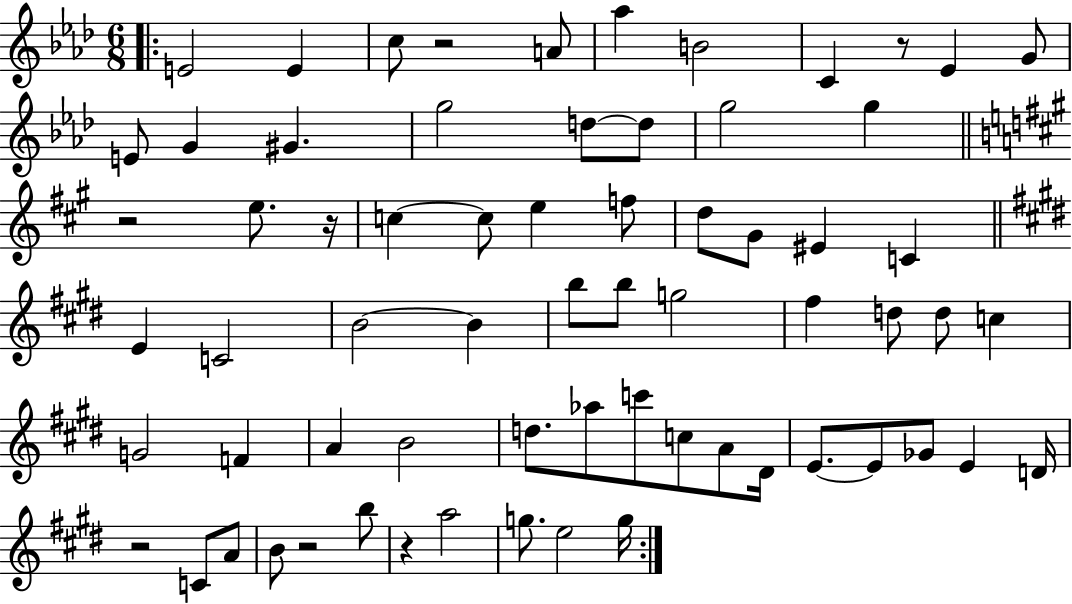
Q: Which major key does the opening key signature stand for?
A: Ab major